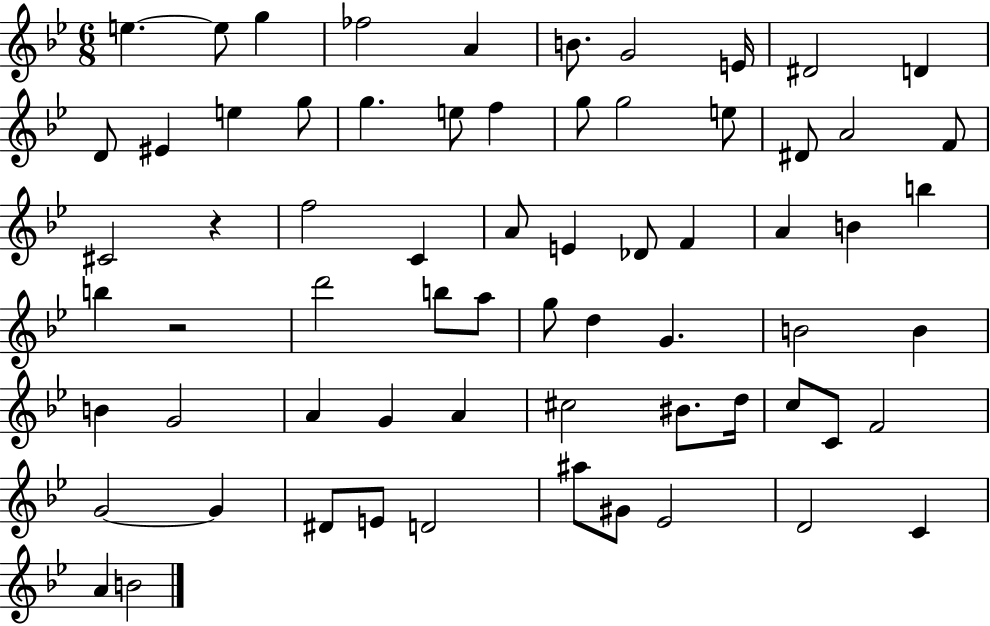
{
  \clef treble
  \numericTimeSignature
  \time 6/8
  \key bes \major
  e''4.~ e''8 g''4 | fes''2 a'4 | b'8. g'2 e'16 | dis'2 d'4 | \break d'8 eis'4 e''4 g''8 | g''4. e''8 f''4 | g''8 g''2 e''8 | dis'8 a'2 f'8 | \break cis'2 r4 | f''2 c'4 | a'8 e'4 des'8 f'4 | a'4 b'4 b''4 | \break b''4 r2 | d'''2 b''8 a''8 | g''8 d''4 g'4. | b'2 b'4 | \break b'4 g'2 | a'4 g'4 a'4 | cis''2 bis'8. d''16 | c''8 c'8 f'2 | \break g'2~ g'4 | dis'8 e'8 d'2 | ais''8 gis'8 ees'2 | d'2 c'4 | \break a'4 b'2 | \bar "|."
}